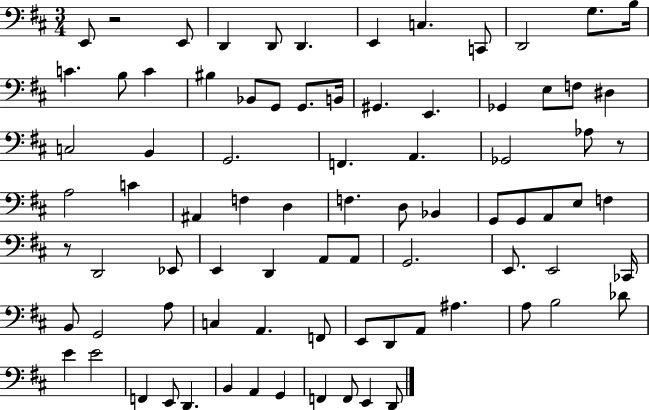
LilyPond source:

{
  \clef bass
  \numericTimeSignature
  \time 3/4
  \key d \major
  e,8 r2 e,8 | d,4 d,8 d,4. | e,4 c4. c,8 | d,2 g8. b16 | \break c'4. b8 c'4 | bis4 bes,8 g,8 g,8. b,16 | gis,4. e,4. | ges,4 e8 f8 dis4 | \break c2 b,4 | g,2. | f,4. a,4. | ges,2 aes8 r8 | \break a2 c'4 | ais,4 f4 d4 | f4. d8 bes,4 | g,8 g,8 a,8 e8 f4 | \break r8 d,2 ees,8 | e,4 d,4 a,8 a,8 | g,2. | e,8. e,2 ces,16 | \break b,8 g,2 a8 | c4 a,4. f,8 | e,8 d,8 a,8 ais4. | a8 b2 des'8 | \break e'4 e'2 | f,4 e,8 d,4. | b,4 a,4 g,4 | f,4 f,8 e,4 d,8 | \break \bar "|."
}